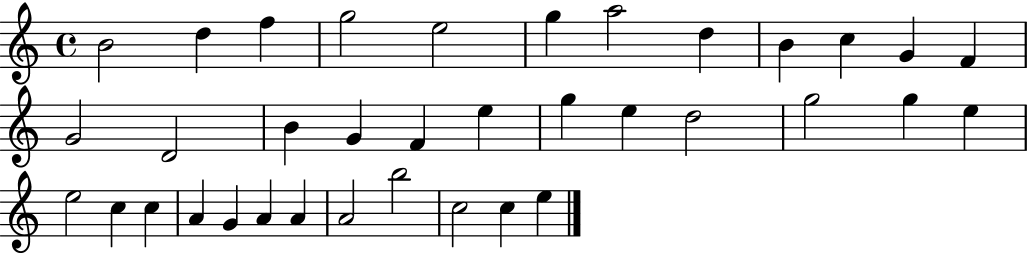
X:1
T:
M:C
L:1/8
K:C
B4 d2 f2 | g4 e4 | g2 a4 d2 | B2 c2 G2 F2 |
G4 D4 | B2 G2 F2 e2 | g2 e2 d4 | g4 g2 e2 |
e4 c2 c2 | A2 G2 A2 A2 | A4 b4 | c4 c2 e2 |]